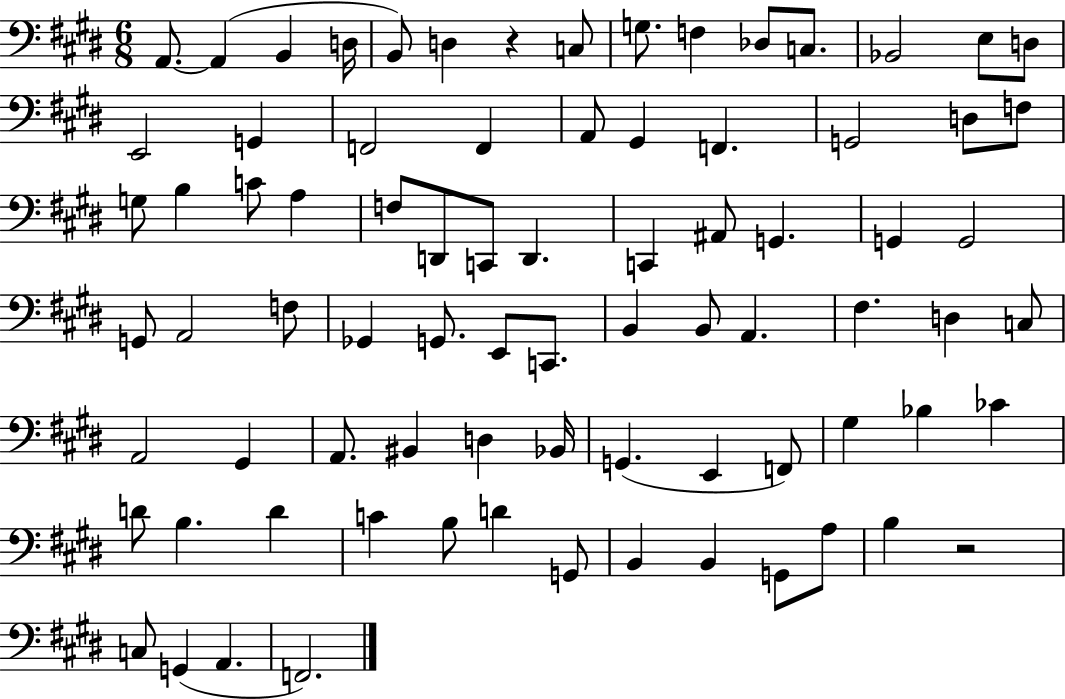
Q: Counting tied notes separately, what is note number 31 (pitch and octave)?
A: C2